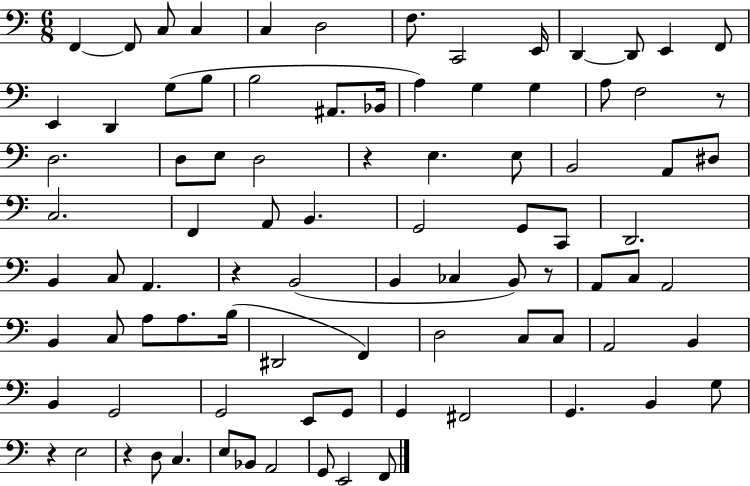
{
  \clef bass
  \numericTimeSignature
  \time 6/8
  \key c \major
  f,4~ f,8 c8 c4 | c4 d2 | f8. c,2 e,16 | d,4~ d,8 e,4 f,8 | \break e,4 d,4 g8( b8 | b2 ais,8. bes,16 | a4) g4 g4 | a8 f2 r8 | \break d2. | d8 e8 d2 | r4 e4. e8 | b,2 a,8 dis8 | \break c2. | f,4 a,8 b,4. | g,2 g,8 c,8 | d,2. | \break b,4 c8 a,4. | r4 b,2( | b,4 ces4 b,8) r8 | a,8 c8 a,2 | \break b,4 c8 a8 a8. b16( | dis,2 f,4) | d2 c8 c8 | a,2 b,4 | \break b,4 g,2 | g,2 e,8 g,8 | g,4 fis,2 | g,4. b,4 g8 | \break r4 e2 | r4 d8 c4. | e8 bes,8 a,2 | g,8 e,2 f,8 | \break \bar "|."
}